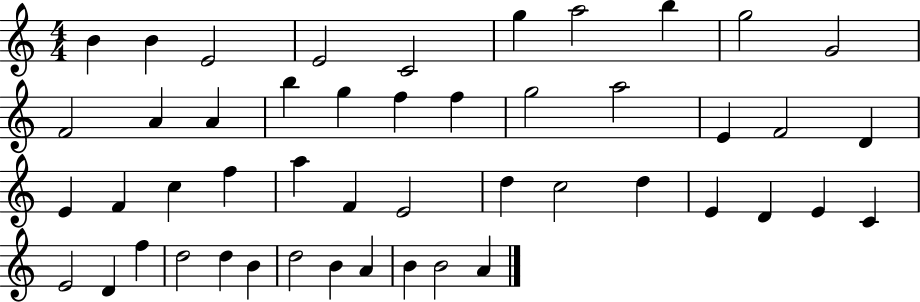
B4/q B4/q E4/h E4/h C4/h G5/q A5/h B5/q G5/h G4/h F4/h A4/q A4/q B5/q G5/q F5/q F5/q G5/h A5/h E4/q F4/h D4/q E4/q F4/q C5/q F5/q A5/q F4/q E4/h D5/q C5/h D5/q E4/q D4/q E4/q C4/q E4/h D4/q F5/q D5/h D5/q B4/q D5/h B4/q A4/q B4/q B4/h A4/q